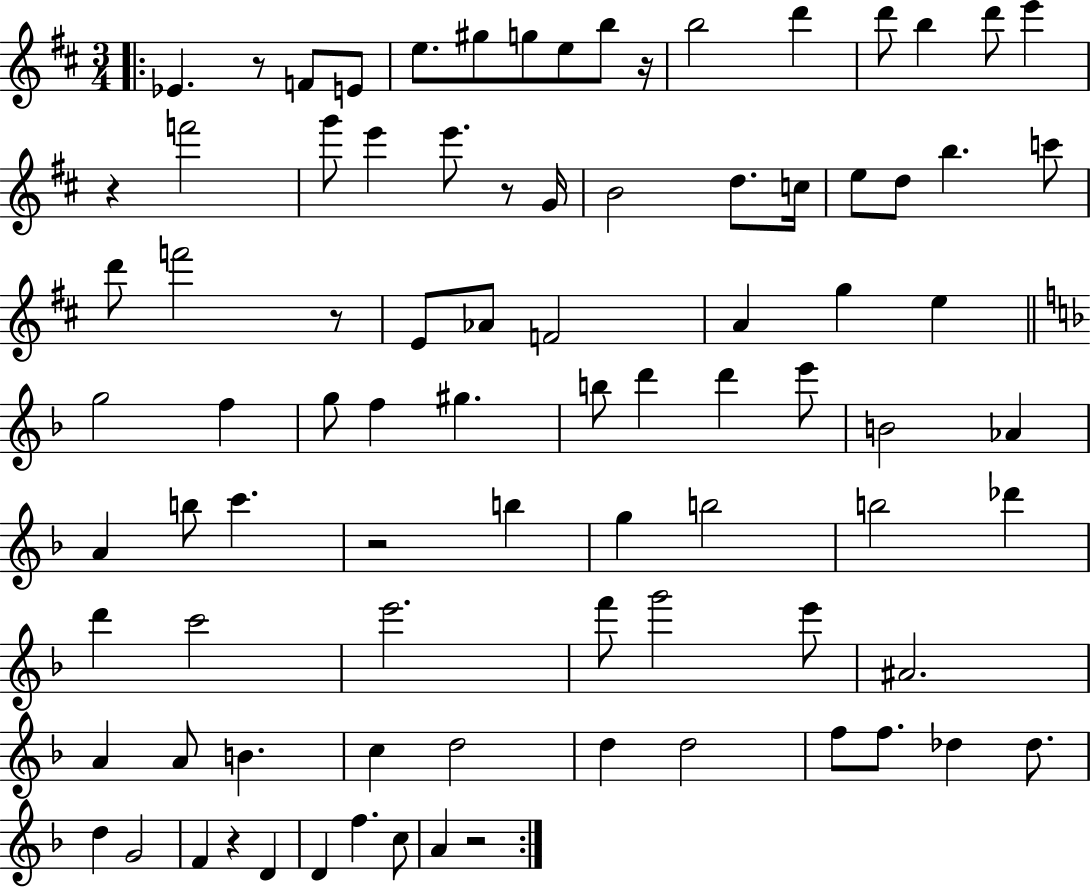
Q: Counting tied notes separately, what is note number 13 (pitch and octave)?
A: D6